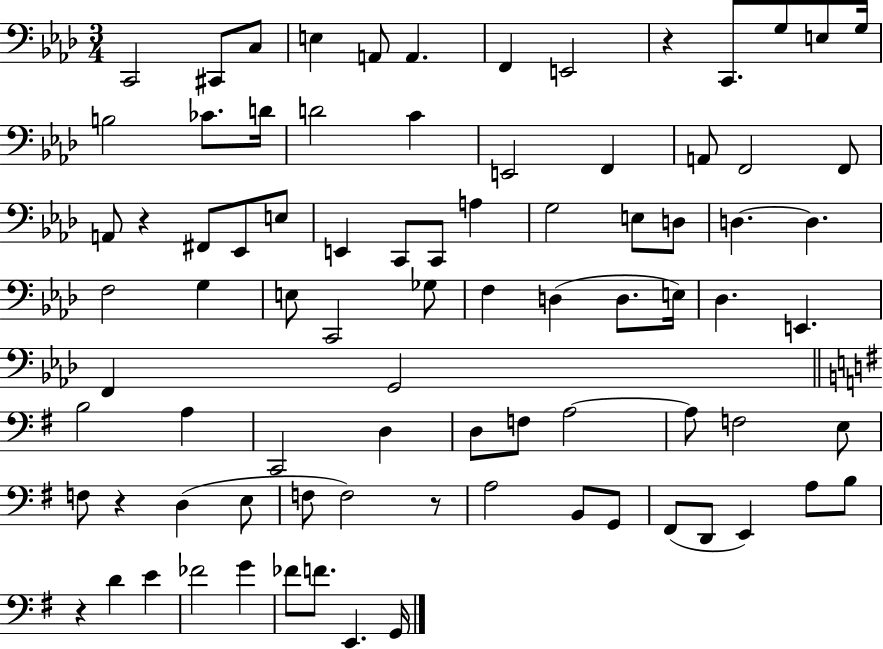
C2/h C#2/e C3/e E3/q A2/e A2/q. F2/q E2/h R/q C2/e. G3/e E3/e G3/s B3/h Cb4/e. D4/s D4/h C4/q E2/h F2/q A2/e F2/h F2/e A2/e R/q F#2/e Eb2/e E3/e E2/q C2/e C2/e A3/q G3/h E3/e D3/e D3/q. D3/q. F3/h G3/q E3/e C2/h Gb3/e F3/q D3/q D3/e. E3/s Db3/q. E2/q. F2/q G2/h B3/h A3/q C2/h D3/q D3/e F3/e A3/h A3/e F3/h E3/e F3/e R/q D3/q E3/e F3/e F3/h R/e A3/h B2/e G2/e F#2/e D2/e E2/q A3/e B3/e R/q D4/q E4/q Fb4/h G4/q Fb4/e F4/e. E2/q. G2/s